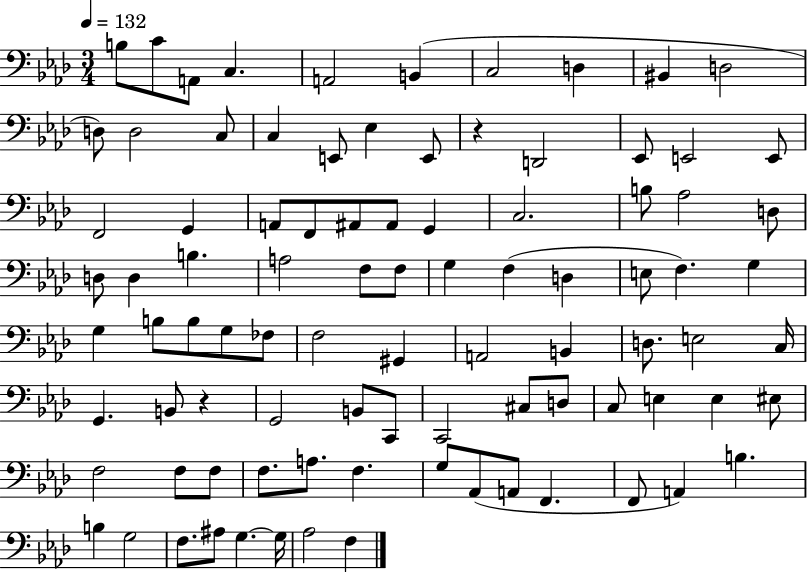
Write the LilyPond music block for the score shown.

{
  \clef bass
  \numericTimeSignature
  \time 3/4
  \key aes \major
  \tempo 4 = 132
  b8 c'8 a,8 c4. | a,2 b,4( | c2 d4 | bis,4 d2 | \break d8) d2 c8 | c4 e,8 ees4 e,8 | r4 d,2 | ees,8 e,2 e,8 | \break f,2 g,4 | a,8 f,8 ais,8 ais,8 g,4 | c2. | b8 aes2 d8 | \break d8 d4 b4. | a2 f8 f8 | g4 f4( d4 | e8 f4.) g4 | \break g4 b8 b8 g8 fes8 | f2 gis,4 | a,2 b,4 | d8. e2 c16 | \break g,4. b,8 r4 | g,2 b,8 c,8 | c,2 cis8 d8 | c8 e4 e4 eis8 | \break f2 f8 f8 | f8. a8. f4. | g8 aes,8( a,8 f,4. | f,8 a,4) b4. | \break b4 g2 | f8. ais8 g4.~ g16 | aes2 f4 | \bar "|."
}